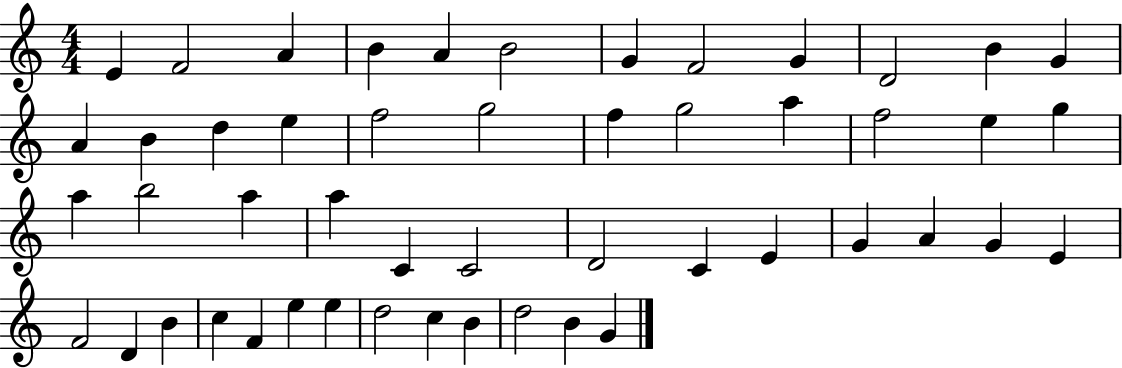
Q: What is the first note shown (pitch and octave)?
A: E4